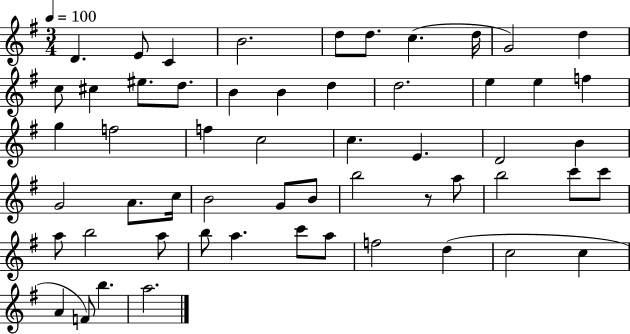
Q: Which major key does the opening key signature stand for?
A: G major